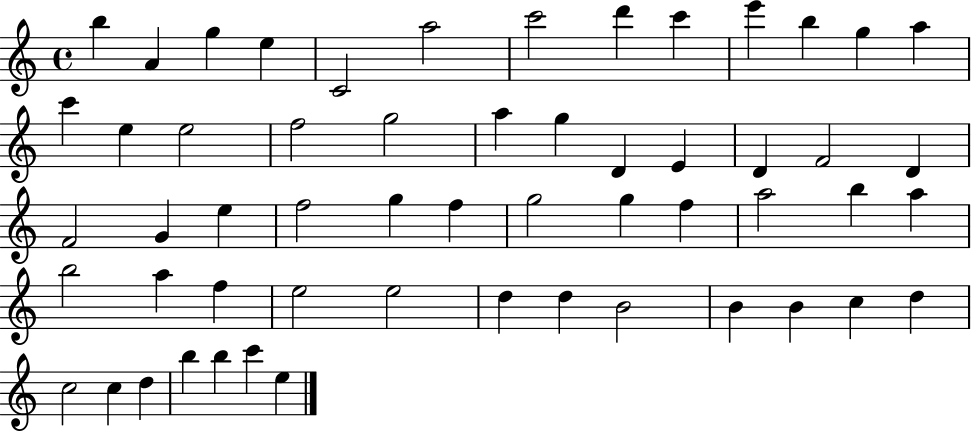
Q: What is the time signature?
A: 4/4